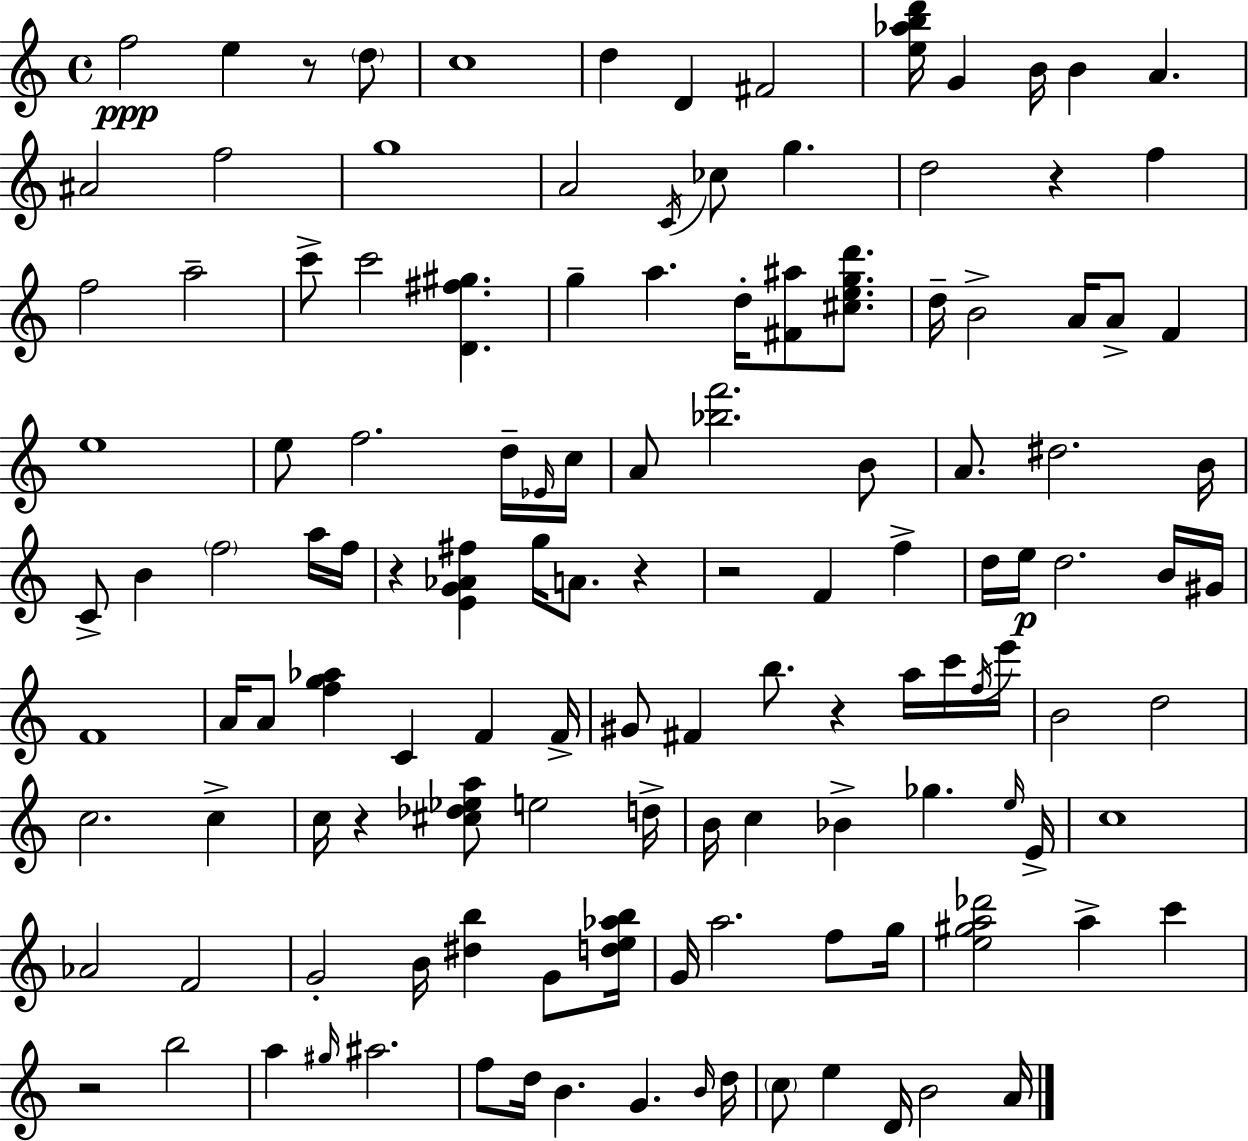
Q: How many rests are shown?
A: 8